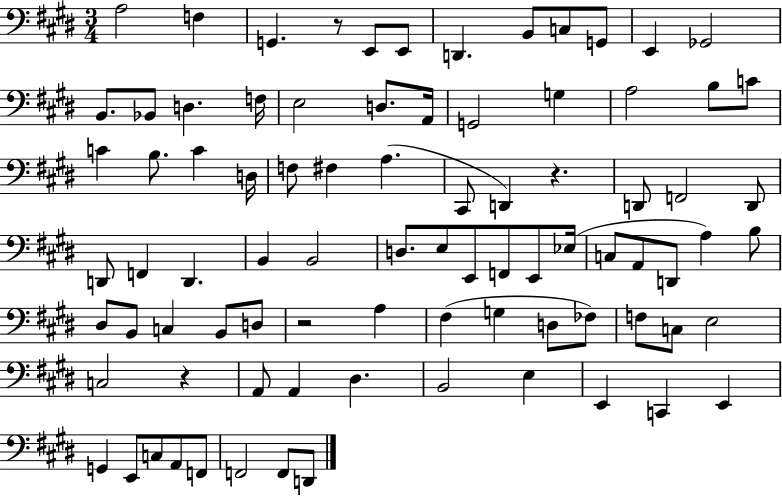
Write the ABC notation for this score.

X:1
T:
M:3/4
L:1/8
K:E clef=bass
A,4 =F,2 | =G,,3 z E,, E,, | =D,,3 B,, =C, =G,, | E,,2 _G,,4 |
B,,3/2 _B,, =D,3 =F,/2 | E,4 =D,3/2 A,,/2 | =G,,4 =G,2 | A,4 B, =C |
=C2 B,3/2 =C2 =D,/2 | =F, ^F,2 (A,3 | C,, =D,,2) z3 | =D,, =F,,4 =D,, |
=D,, =F,,2 =D,,3 | B,,2 B,,4 | =D,3/2 E, E,, =F,, E,, (_E,/2 | =C, A,, =D,, A,2) B, |
D, B,, =C,2 B,, =D, | z4 A,2 | (F,2 =G,2 =D, _F,) | =F, =C, E,4 |
=C,4 z2 | A,, A,,2 D,3 | B,,4 E,2 | E,,2 =C,,2 E,,2 |
=G,,2 E,, =C, A,, =F,, | =F,,4 =F,, =D,, |]